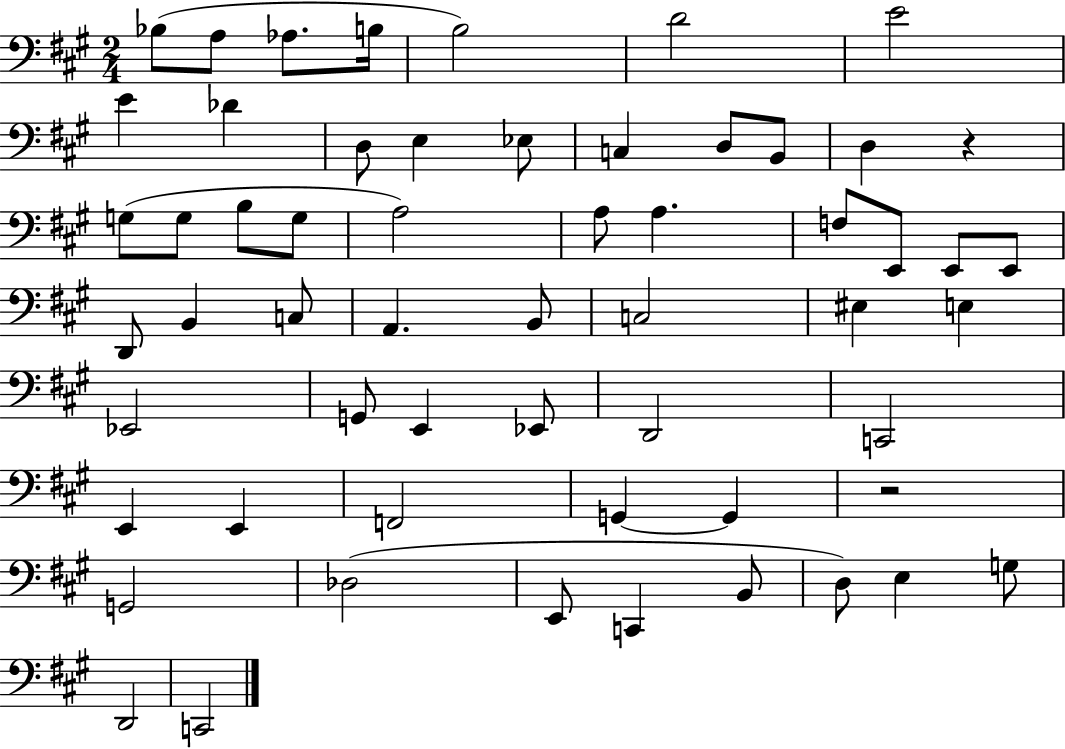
{
  \clef bass
  \numericTimeSignature
  \time 2/4
  \key a \major
  bes8( a8 aes8. b16 | b2) | d'2 | e'2 | \break e'4 des'4 | d8 e4 ees8 | c4 d8 b,8 | d4 r4 | \break g8( g8 b8 g8 | a2) | a8 a4. | f8 e,8 e,8 e,8 | \break d,8 b,4 c8 | a,4. b,8 | c2 | eis4 e4 | \break ees,2 | g,8 e,4 ees,8 | d,2 | c,2 | \break e,4 e,4 | f,2 | g,4~ g,4 | r2 | \break g,2 | des2( | e,8 c,4 b,8 | d8) e4 g8 | \break d,2 | c,2 | \bar "|."
}